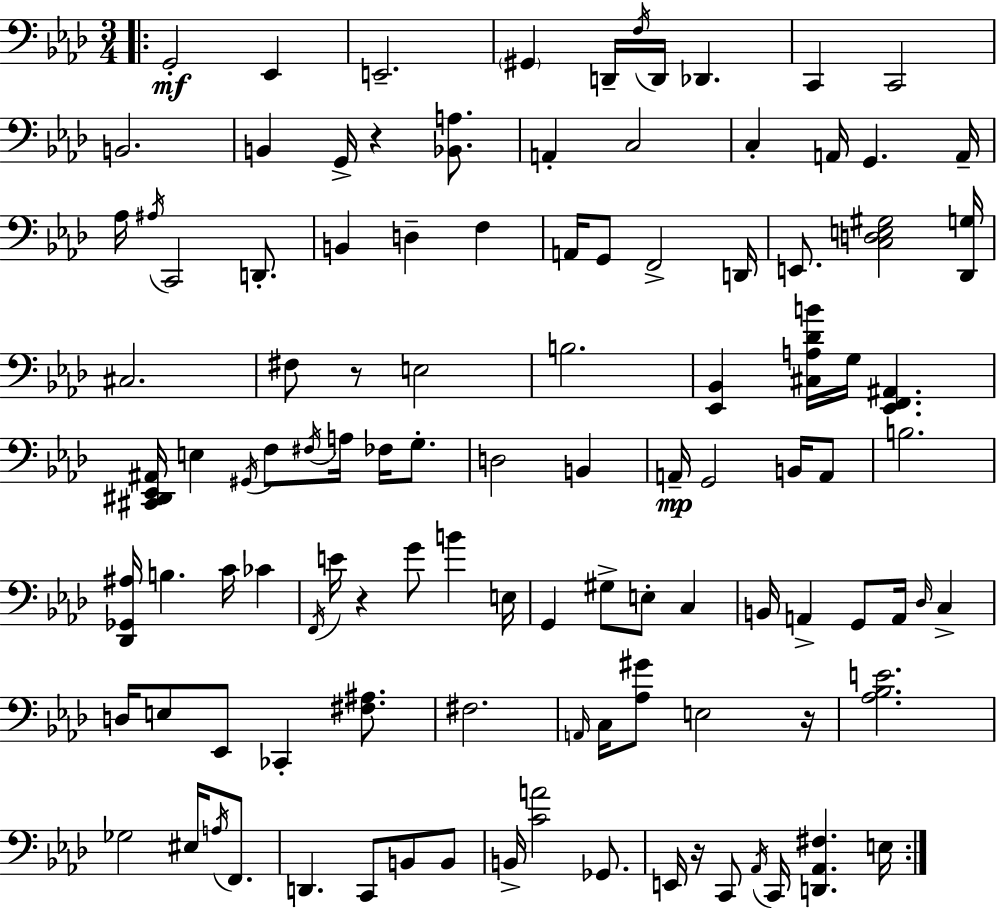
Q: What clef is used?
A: bass